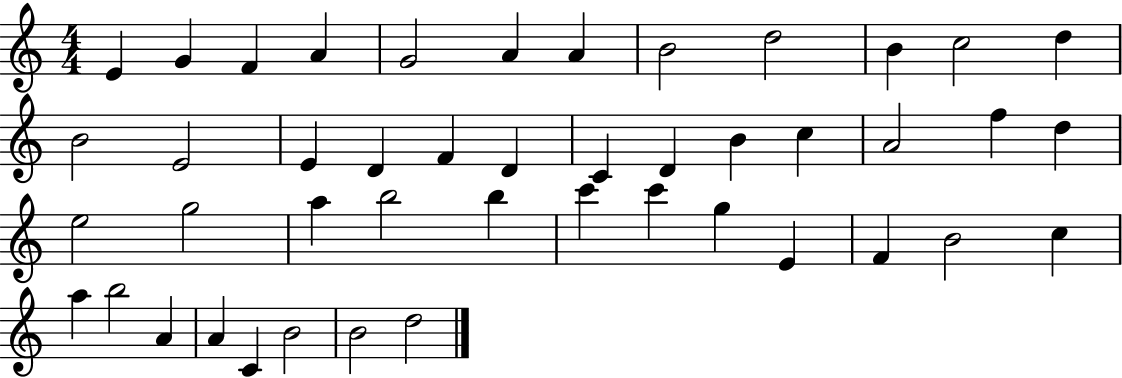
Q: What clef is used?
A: treble